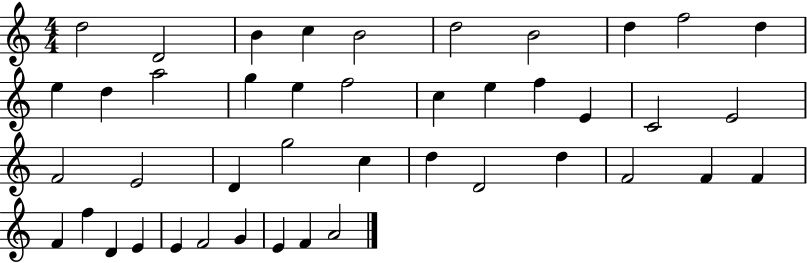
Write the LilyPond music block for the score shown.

{
  \clef treble
  \numericTimeSignature
  \time 4/4
  \key c \major
  d''2 d'2 | b'4 c''4 b'2 | d''2 b'2 | d''4 f''2 d''4 | \break e''4 d''4 a''2 | g''4 e''4 f''2 | c''4 e''4 f''4 e'4 | c'2 e'2 | \break f'2 e'2 | d'4 g''2 c''4 | d''4 d'2 d''4 | f'2 f'4 f'4 | \break f'4 f''4 d'4 e'4 | e'4 f'2 g'4 | e'4 f'4 a'2 | \bar "|."
}